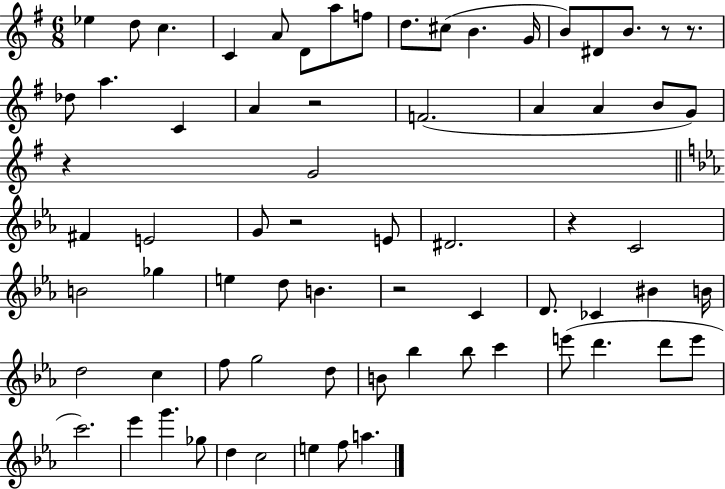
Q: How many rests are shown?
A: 7